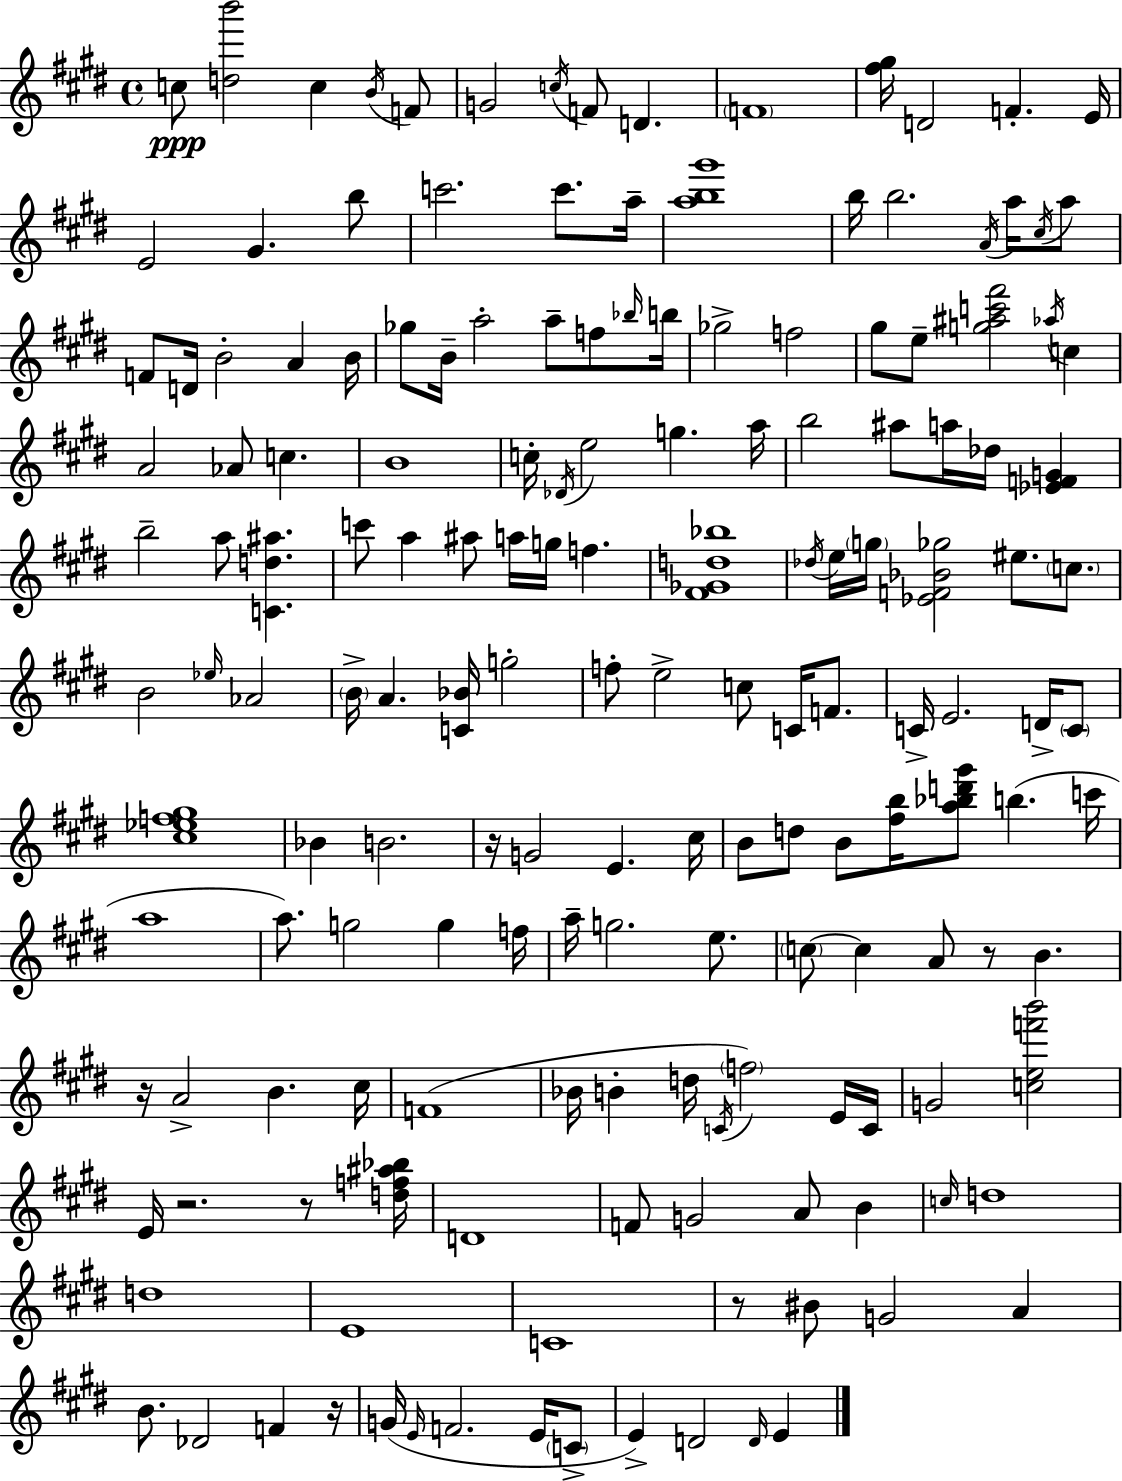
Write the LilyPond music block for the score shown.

{
  \clef treble
  \time 4/4
  \defaultTimeSignature
  \key e \major
  c''8\ppp <d'' b'''>2 c''4 \acciaccatura { b'16 } f'8 | g'2 \acciaccatura { c''16 } f'8 d'4. | \parenthesize f'1 | <fis'' gis''>16 d'2 f'4.-. e'16 | \break e'2 gis'4. b''8 | c'''2. c'''8. a''16-- | <a'' b'' gis'''>1 | b''16 b''2. \acciaccatura { a'16 } a''16 \acciaccatura { cis''16 } a''8 | \break f'8 d'16 b'2-. a'4 b'16 | ges''8 b'16-- a''2-. a''8-- f''8 \grace { bes''16 } b''16 | ges''2-> f''2 | gis''8 e''8-- <g'' ais'' c''' fis'''>2 \acciaccatura { aes''16 } c''4 | \break a'2 aes'8 c''4. | b'1 | c''16-. \acciaccatura { des'16 } e''2 g''4. a''16 | b''2 ais''8 a''16 des''16 <ees' f' g'>4 | \break b''2-- a''8 <c' d'' ais''>4. | c'''8 a''4 ais''8 a''16 g''16 f''4. | <fis' ges' d'' bes''>1 | \acciaccatura { des''16 } e''16 \parenthesize g''16 <ees' f' bes' ges''>2 eis''8. \parenthesize c''8. | \break b'2 \grace { ees''16 } aes'2 | \parenthesize b'16-> a'4. <c' bes'>16 g''2-. | f''8-. e''2-> c''8 c'16 f'8. | c'16-> e'2. d'16-> \parenthesize c'8 | \break <cis'' ees'' f'' gis''>1 | bes'4 b'2. | r16 g'2 e'4. cis''16 | b'8 d''8 b'8 <fis'' b''>16 <a'' bes'' d''' gis'''>8 b''4.( c'''16 | \break a''1 | a''8.) g''2 g''4 f''16 | a''16-- g''2. e''8. | \parenthesize c''8~ c''4 a'8 r8 b'4. | \break r16 a'2-> b'4. cis''16 | f'1( | bes'16 b'4-. d''16 \acciaccatura { c'16 }) \parenthesize f''2 e'16 c'16 | g'2 <c'' e'' f''' b'''>2 | \break e'16 r2. r8 <d'' f'' ais'' bes''>16 | d'1 | f'8 g'2 a'8 b'4 | \grace { c''16 } d''1 | \break d''1 | e'1 | c'1 | r8 bis'8 g'2 a'4 | \break b'8. des'2 f'4 r16 | g'16( \grace { e'16 } f'2. e'16 \parenthesize c'8-> | e'4->) d'2 \grace { d'16 } e'4 | \bar "|."
}